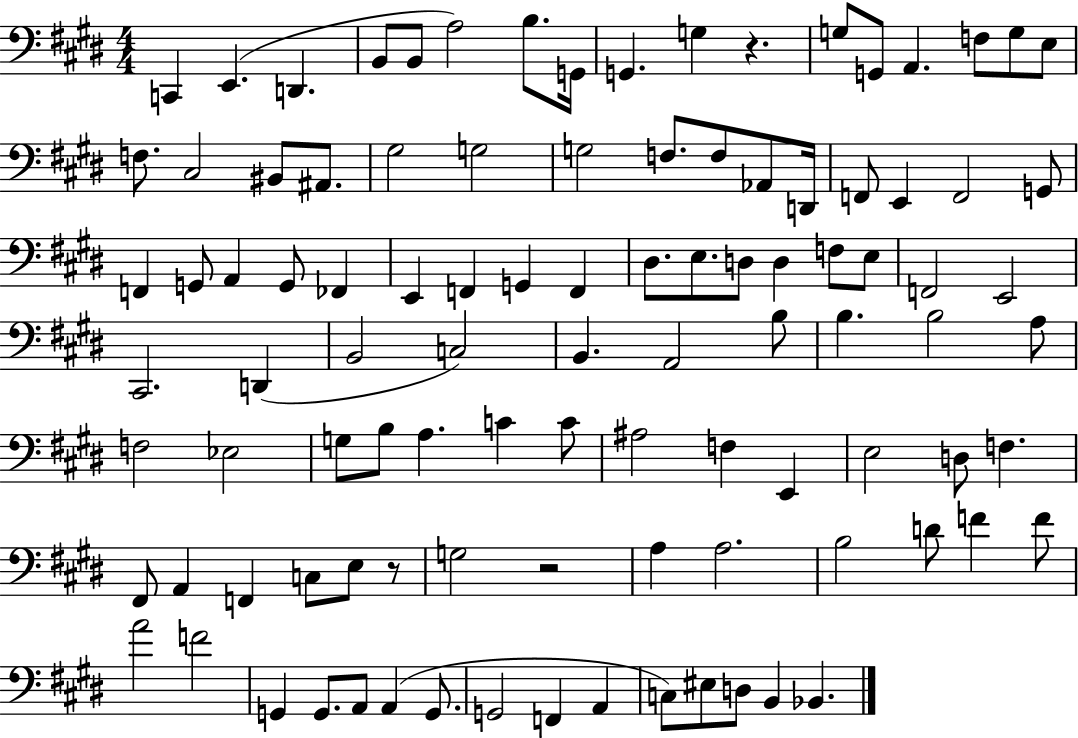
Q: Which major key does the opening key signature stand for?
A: E major